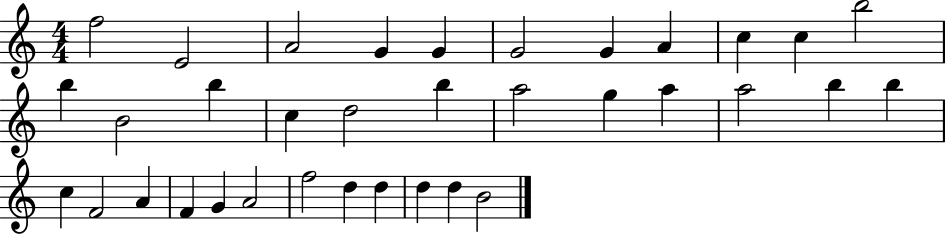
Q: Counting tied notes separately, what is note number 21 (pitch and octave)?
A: A5